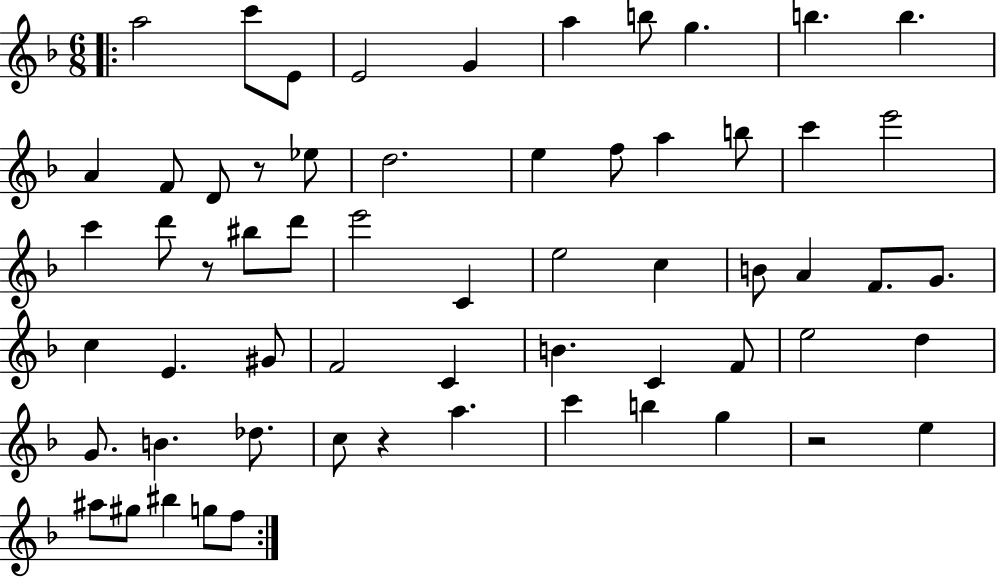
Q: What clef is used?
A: treble